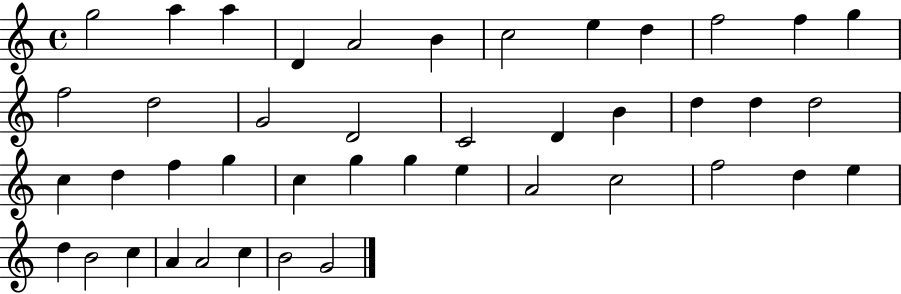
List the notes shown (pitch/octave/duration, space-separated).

G5/h A5/q A5/q D4/q A4/h B4/q C5/h E5/q D5/q F5/h F5/q G5/q F5/h D5/h G4/h D4/h C4/h D4/q B4/q D5/q D5/q D5/h C5/q D5/q F5/q G5/q C5/q G5/q G5/q E5/q A4/h C5/h F5/h D5/q E5/q D5/q B4/h C5/q A4/q A4/h C5/q B4/h G4/h